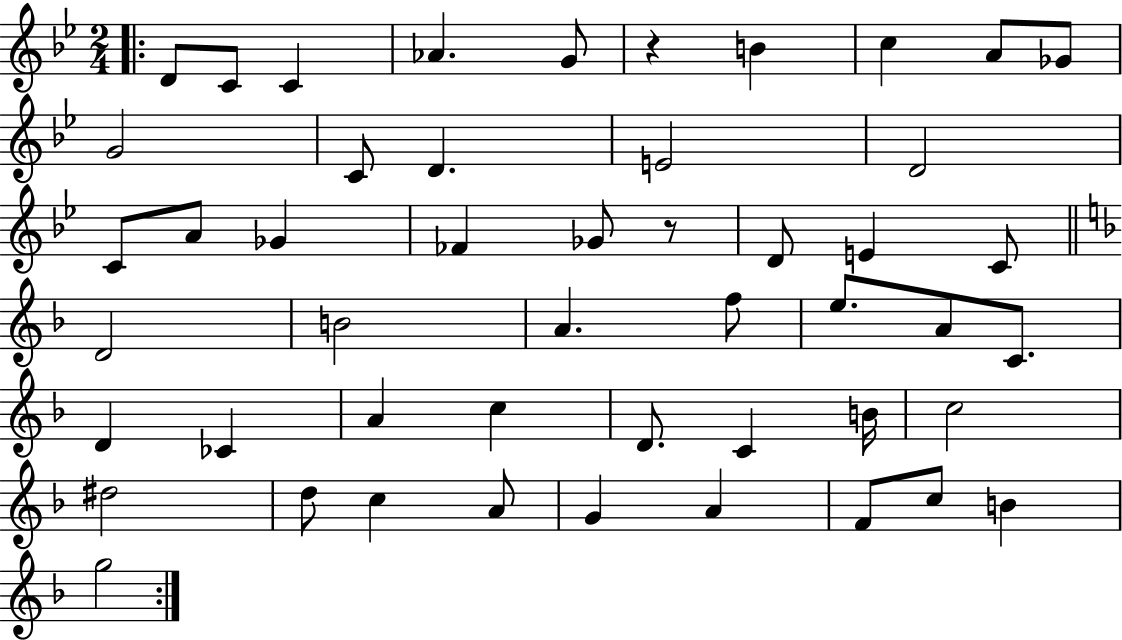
{
  \clef treble
  \numericTimeSignature
  \time 2/4
  \key bes \major
  \repeat volta 2 { \bar ".|:" d'8 c'8 c'4 | aes'4. g'8 | r4 b'4 | c''4 a'8 ges'8 | \break g'2 | c'8 d'4. | e'2 | d'2 | \break c'8 a'8 ges'4 | fes'4 ges'8 r8 | d'8 e'4 c'8 | \bar "||" \break \key d \minor d'2 | b'2 | a'4. f''8 | e''8. a'8 c'8. | \break d'4 ces'4 | a'4 c''4 | d'8. c'4 b'16 | c''2 | \break dis''2 | d''8 c''4 a'8 | g'4 a'4 | f'8 c''8 b'4 | \break g''2 | }
}